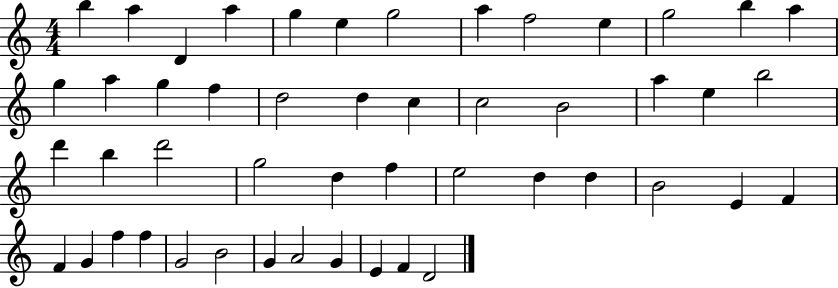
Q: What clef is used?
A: treble